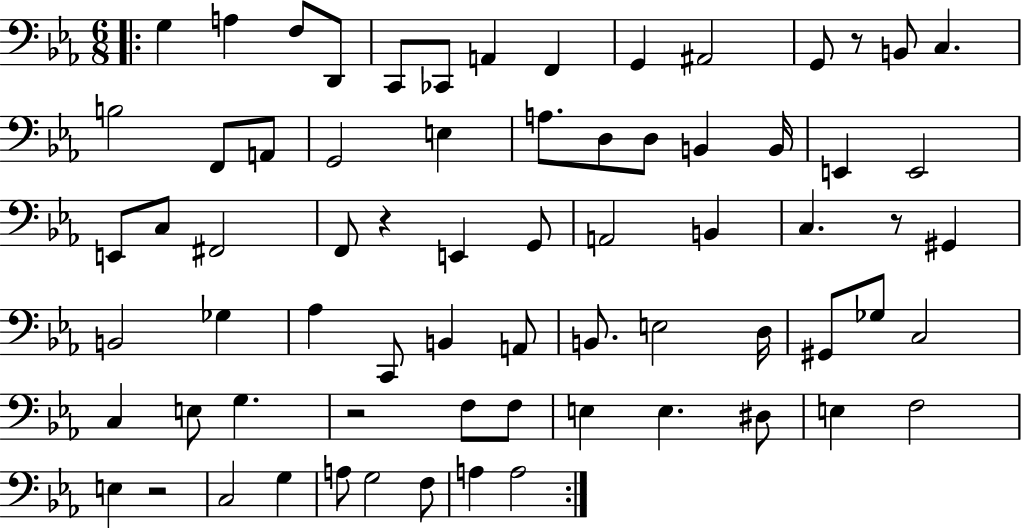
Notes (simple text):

G3/q A3/q F3/e D2/e C2/e Cb2/e A2/q F2/q G2/q A#2/h G2/e R/e B2/e C3/q. B3/h F2/e A2/e G2/h E3/q A3/e. D3/e D3/e B2/q B2/s E2/q E2/h E2/e C3/e F#2/h F2/e R/q E2/q G2/e A2/h B2/q C3/q. R/e G#2/q B2/h Gb3/q Ab3/q C2/e B2/q A2/e B2/e. E3/h D3/s G#2/e Gb3/e C3/h C3/q E3/e G3/q. R/h F3/e F3/e E3/q E3/q. D#3/e E3/q F3/h E3/q R/h C3/h G3/q A3/e G3/h F3/e A3/q A3/h